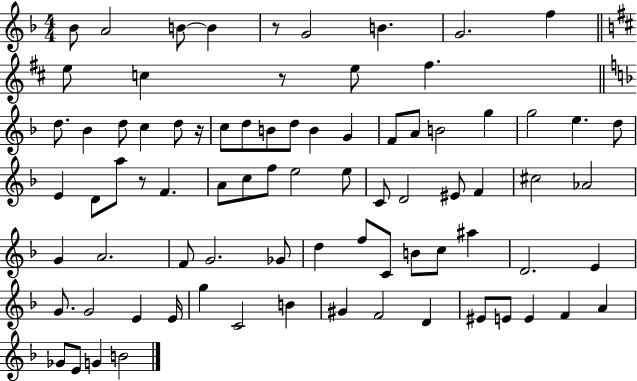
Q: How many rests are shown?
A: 4